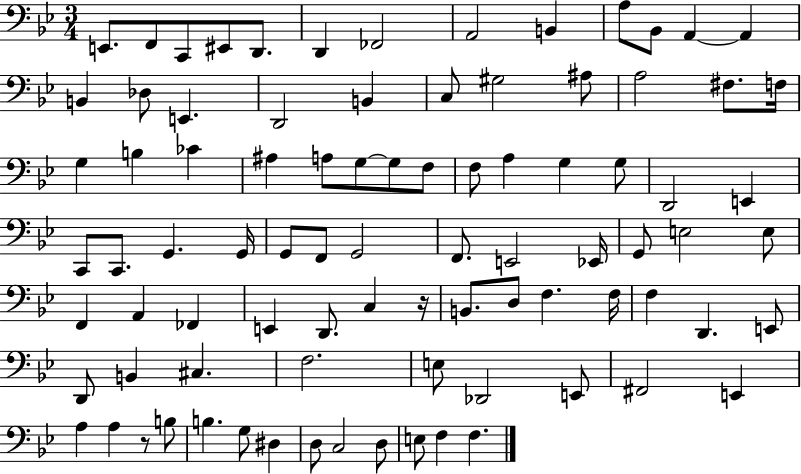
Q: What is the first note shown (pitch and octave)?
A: E2